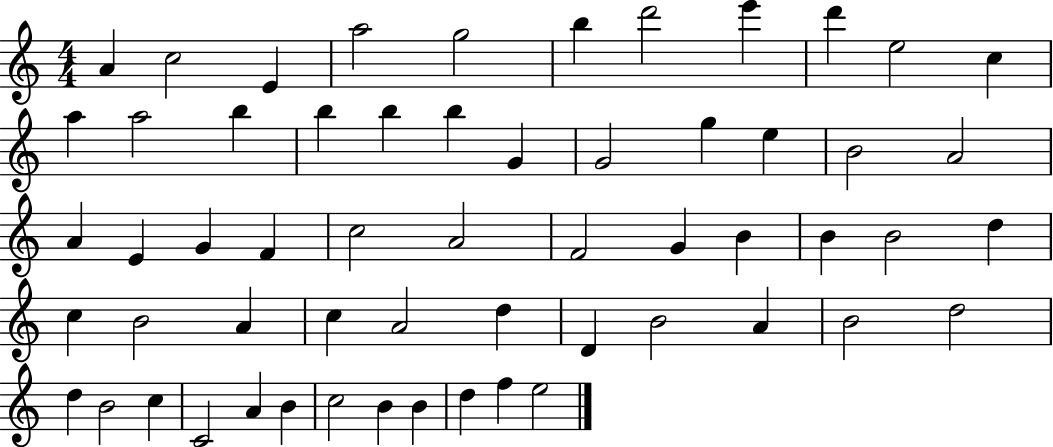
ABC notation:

X:1
T:
M:4/4
L:1/8
K:C
A2 c4 E2 | a4 g4 | b2 d'4 e'2 | d'2 e4 c2 |
a2 a4 b2 | b2 b2 b2 G2 | G4 g2 e2 | B4 A4 |
A2 E2 G2 F2 | c4 A4 | F4 G2 B2 | B2 B4 d2 |
c2 B4 A2 | c2 A4 d2 | D2 B4 A2 | B4 d4 |
d2 B4 c2 | C4 A2 B2 | c4 B2 B2 | d2 f2 e4 |]